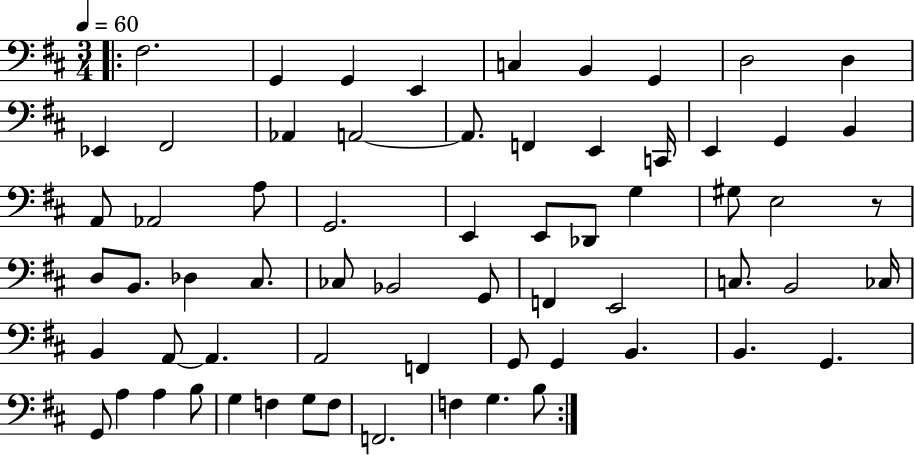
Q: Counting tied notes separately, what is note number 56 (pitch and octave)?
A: B3